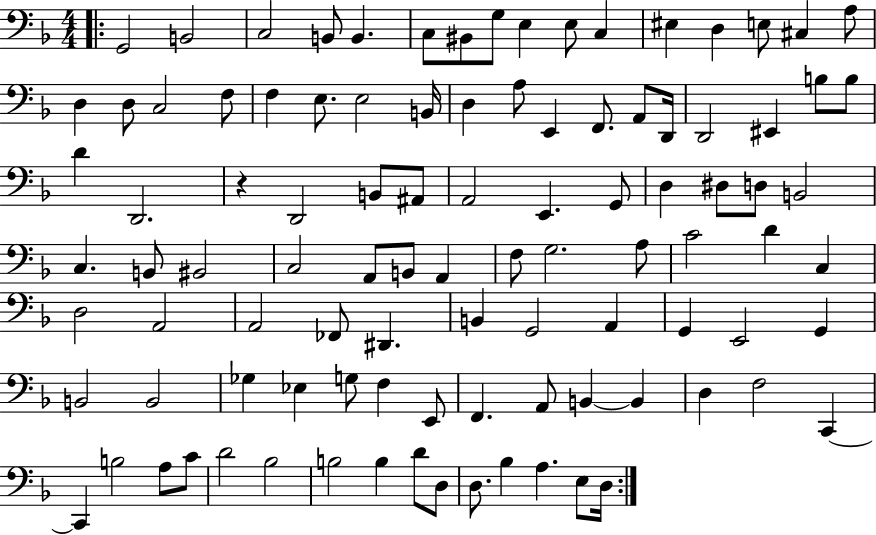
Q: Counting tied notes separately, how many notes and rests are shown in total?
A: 100